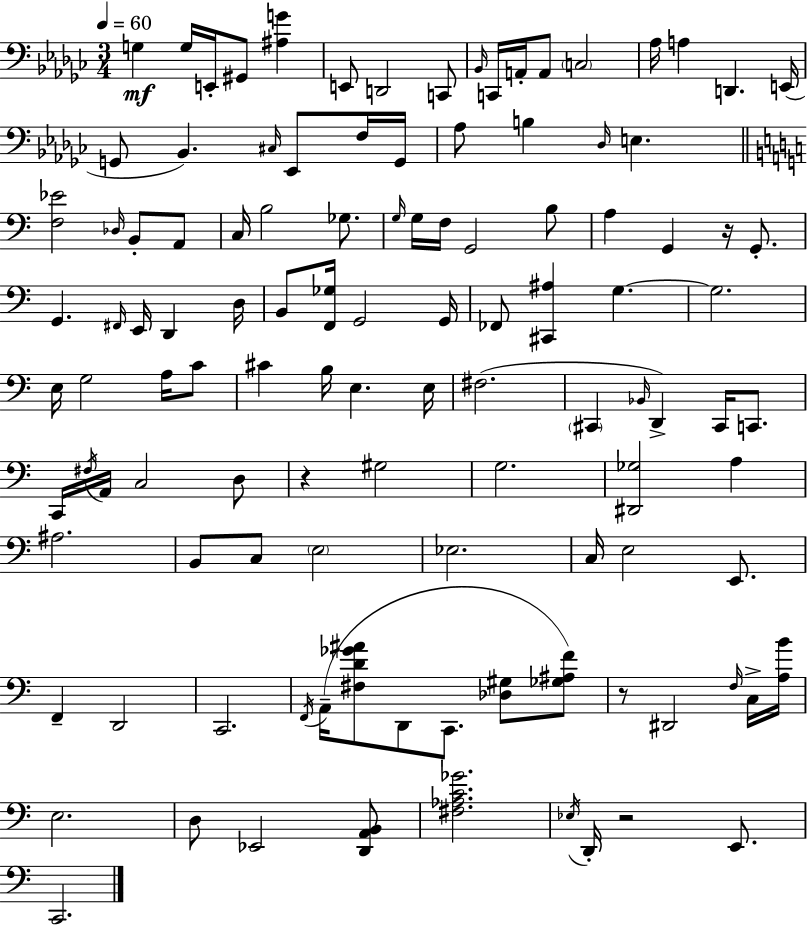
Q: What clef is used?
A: bass